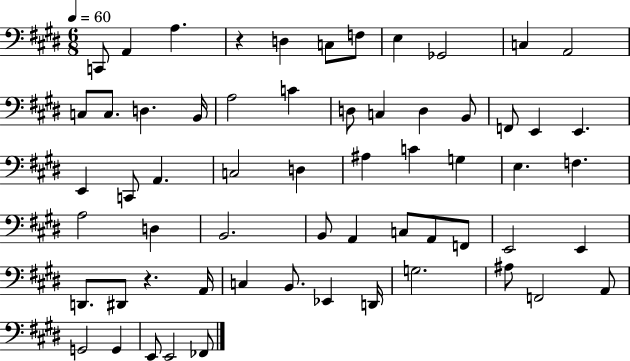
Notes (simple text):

C2/e A2/q A3/q. R/q D3/q C3/e F3/e E3/q Gb2/h C3/q A2/h C3/e C3/e. D3/q. B2/s A3/h C4/q D3/e C3/q D3/q B2/e F2/e E2/q E2/q. E2/q C2/e A2/q. C3/h D3/q A#3/q C4/q G3/q E3/q. F3/q. A3/h D3/q B2/h. B2/e A2/q C3/e A2/e F2/e E2/h E2/q D2/e. D#2/e R/q. A2/s C3/q B2/e. Eb2/q D2/s G3/h. A#3/e F2/h A2/e G2/h G2/q E2/e E2/h Fb2/e